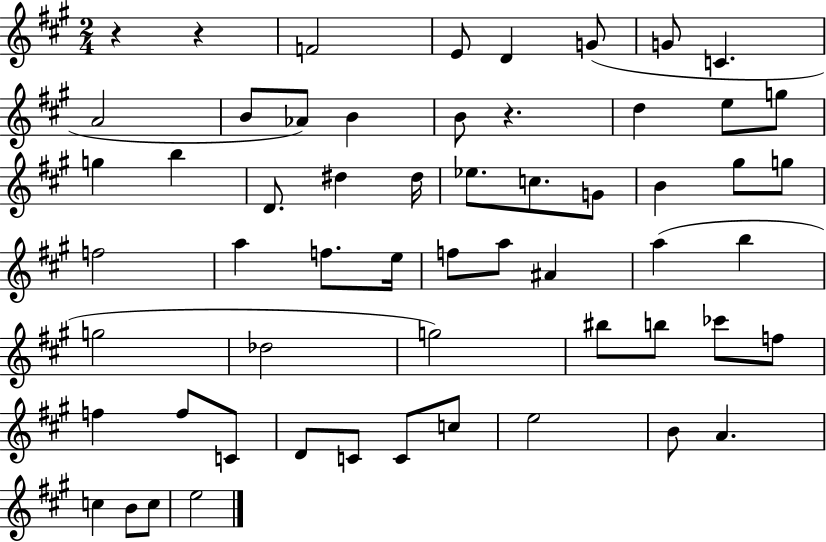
R/q R/q F4/h E4/e D4/q G4/e G4/e C4/q. A4/h B4/e Ab4/e B4/q B4/e R/q. D5/q E5/e G5/e G5/q B5/q D4/e. D#5/q D#5/s Eb5/e. C5/e. G4/e B4/q G#5/e G5/e F5/h A5/q F5/e. E5/s F5/e A5/e A#4/q A5/q B5/q G5/h Db5/h G5/h B#5/e B5/e Cb6/e F5/e F5/q F5/e C4/e D4/e C4/e C4/e C5/e E5/h B4/e A4/q. C5/q B4/e C5/e E5/h